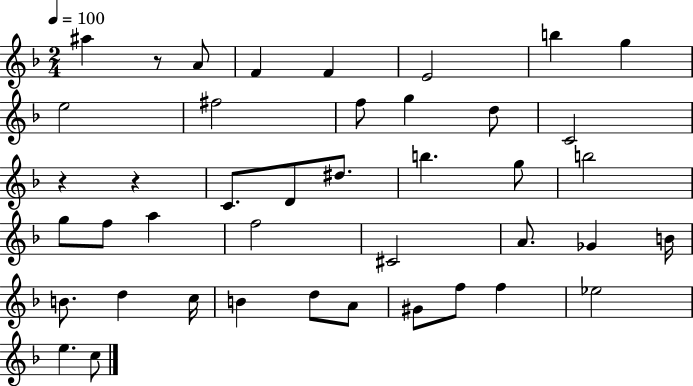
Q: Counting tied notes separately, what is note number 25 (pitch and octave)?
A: A4